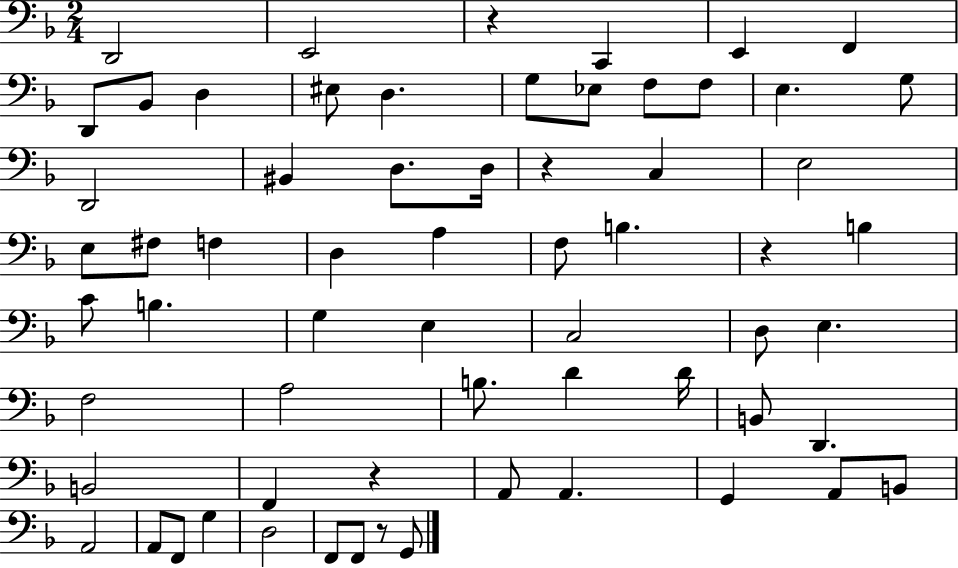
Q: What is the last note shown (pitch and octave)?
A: G2